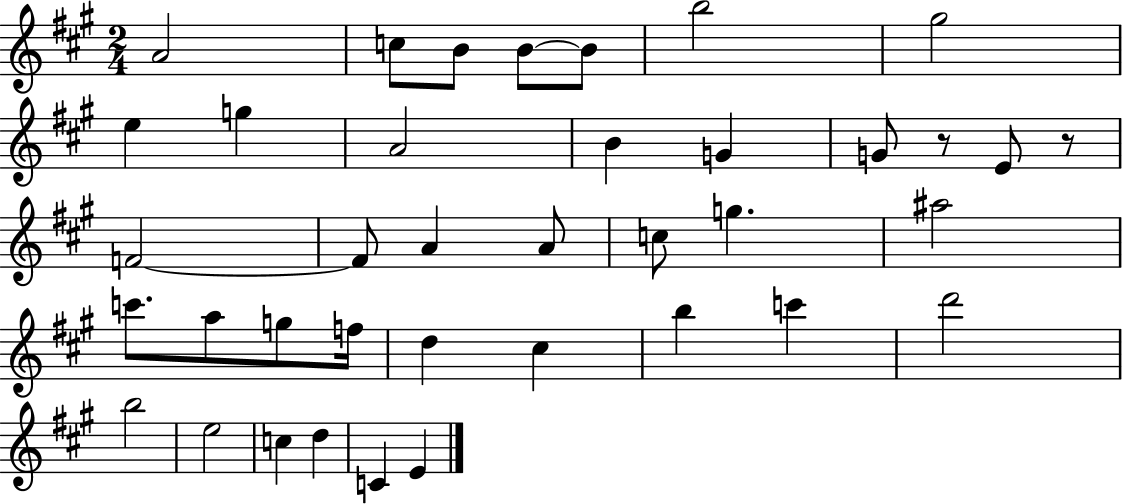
{
  \clef treble
  \numericTimeSignature
  \time 2/4
  \key a \major
  a'2 | c''8 b'8 b'8~ b'8 | b''2 | gis''2 | \break e''4 g''4 | a'2 | b'4 g'4 | g'8 r8 e'8 r8 | \break f'2~ | f'8 a'4 a'8 | c''8 g''4. | ais''2 | \break c'''8. a''8 g''8 f''16 | d''4 cis''4 | b''4 c'''4 | d'''2 | \break b''2 | e''2 | c''4 d''4 | c'4 e'4 | \break \bar "|."
}